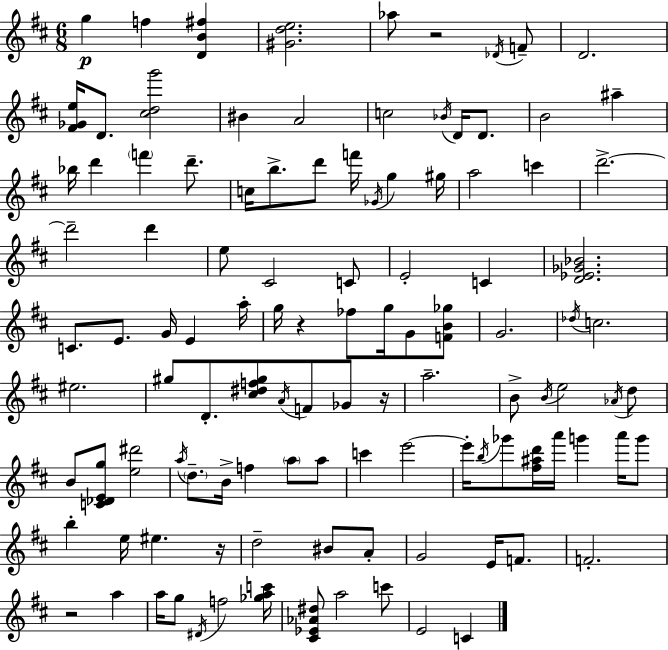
G5/q F5/q [D4,B4,F#5]/q [G#4,D5,E5]/h. Ab5/e R/h {Db4/s} F4/e D4/h. [F#4,Gb4,E5]/s D4/e. [C#5,D5,G6]/h B#4/q A4/h C5/h {Bb4/s} D4/s D4/e. B4/h A#5/q Bb5/s D6/q F6/q D6/e. C5/s B5/e. D6/e F6/s {Gb4/s} G5/q G#5/s A5/h C6/q D6/h. D6/h D6/q E5/e C#4/h C4/e E4/h C4/q [D4,Eb4,Gb4,Bb4]/h. C4/e. E4/e. G4/s E4/q A5/s G5/s R/q Fb5/e G5/s G4/e [F4,B4,Gb5]/e G4/h. {Db5/s} C5/h. E#5/h. G#5/e D4/e. [C#5,D#5,F5,G#5]/e {A4/s} F4/e Gb4/e R/s A5/h. B4/e {B4/s} E5/h {Ab4/s} D5/e B4/e [C4,Db4,E4,G5]/e [E5,D#6]/h {A5/s} D5/e. B4/s F5/q A5/e A5/e C6/q E6/h E6/s {B5/s} Gb6/e [F#5,A#5,D6]/s A6/s G6/q A6/s G6/e B5/q E5/s E#5/q. R/s D5/h B#4/e A4/e G4/h E4/s F4/e. F4/h. R/h A5/q A5/s G5/e {D#4/s} F5/h [Gb5,A5,C6]/s [C#4,Eb4,Ab4,D#5]/e A5/h C6/e E4/h C4/q